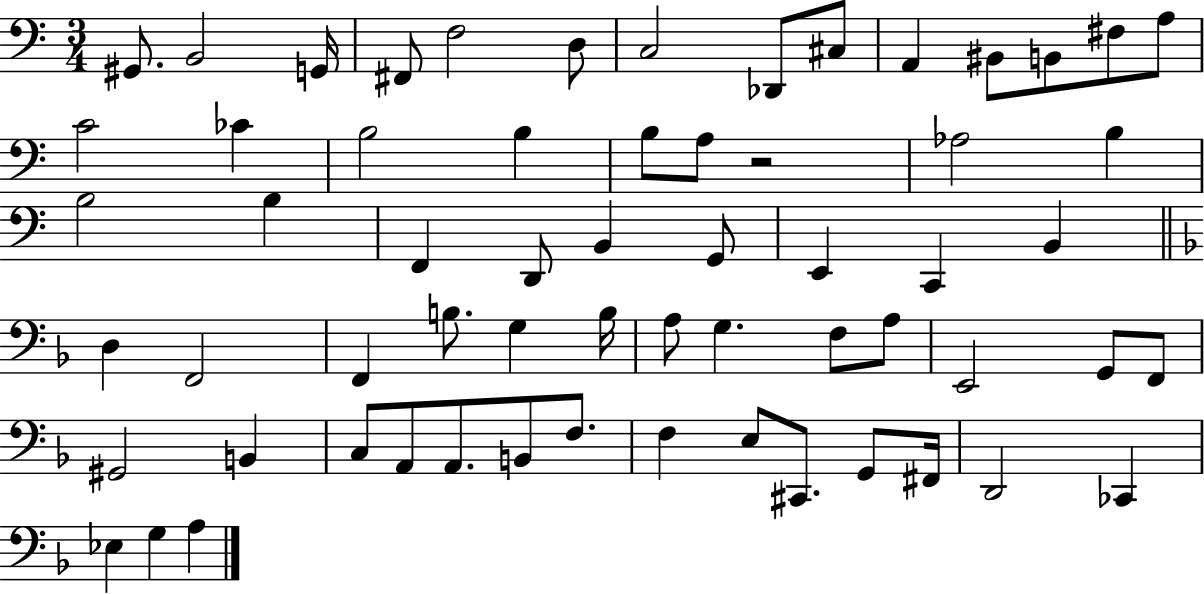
X:1
T:
M:3/4
L:1/8
K:C clef=bass
^G,,3/2 B,,4 =G,,/2 | ^F,, =F,4 D, | C,4 _D,, ^C, | A,,2 ^B,, =B,, ^F, A, |
C4 _C2 | B,4 B,2 | B, A, z4 | _A,4 B,2 |
B,4 B,2 | F,,2 D,, B,,2 G,, | E,,2 C,,2 B,,2 ||
K:F clef=bass
D,2 F,,4 | F,,2 =B,3/2 G,2 =B,/2 | A, G,3 F, A, | E,,4 G,, F,, |
^G,,4 =B,,2 | C, A,, A,,3/2 =B,, F,3/2 | F,2 E, ^C,,3/2 G,, ^F,,/2 | D,,4 _C,,2 |
_E,2 G,2 A,2 |]